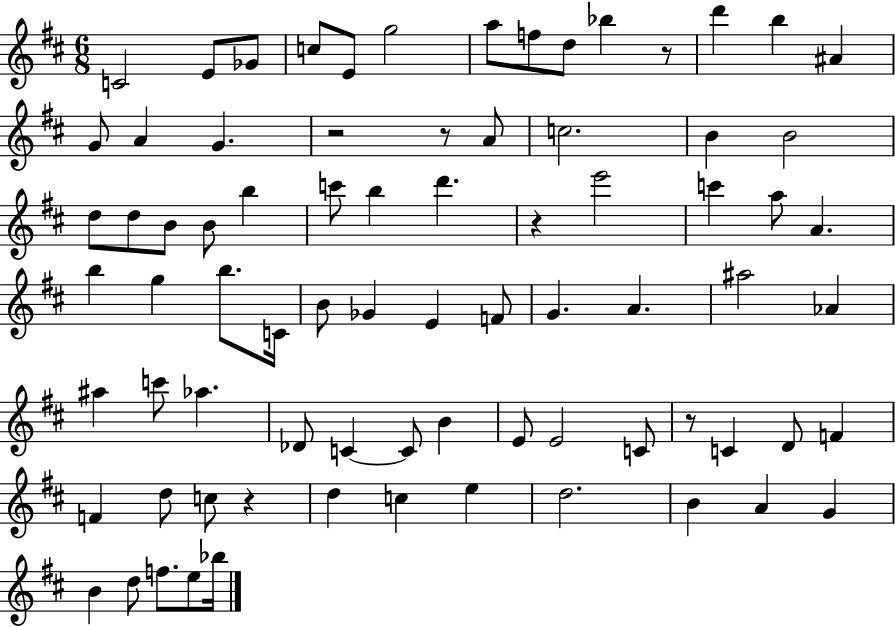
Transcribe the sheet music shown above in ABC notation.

X:1
T:
M:6/8
L:1/8
K:D
=C4 E _G | =c E g4 | a =f d _b2 z | d'2 b2 ^A2 |
G A2 G3 | z4 z A | =c6 | B2 B4 |
d d B B b2 | =c' b2 d'3 | z2 e'4 | =c'2 a A3 |
b2 g2 b3/2 =C/2 | B _G2 E2 =F | G3 A3 | ^a4 _A2 |
^a2 =c' _a3 | _D =C2- =C B2 | E E4 =C | z =C2 D =F2 |
=F2 d =c z2 | d2 =c2 e2 | d6 | B2 A2 G2 |
B2 d =f3/2 e _b/2 |]